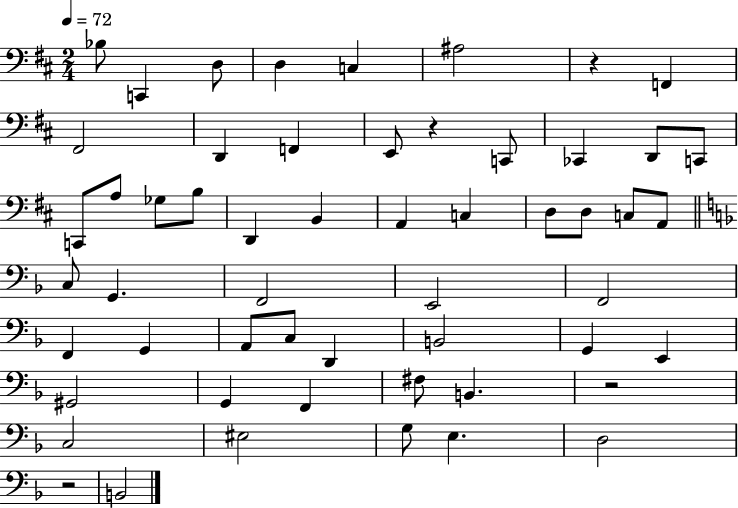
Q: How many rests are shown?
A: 4